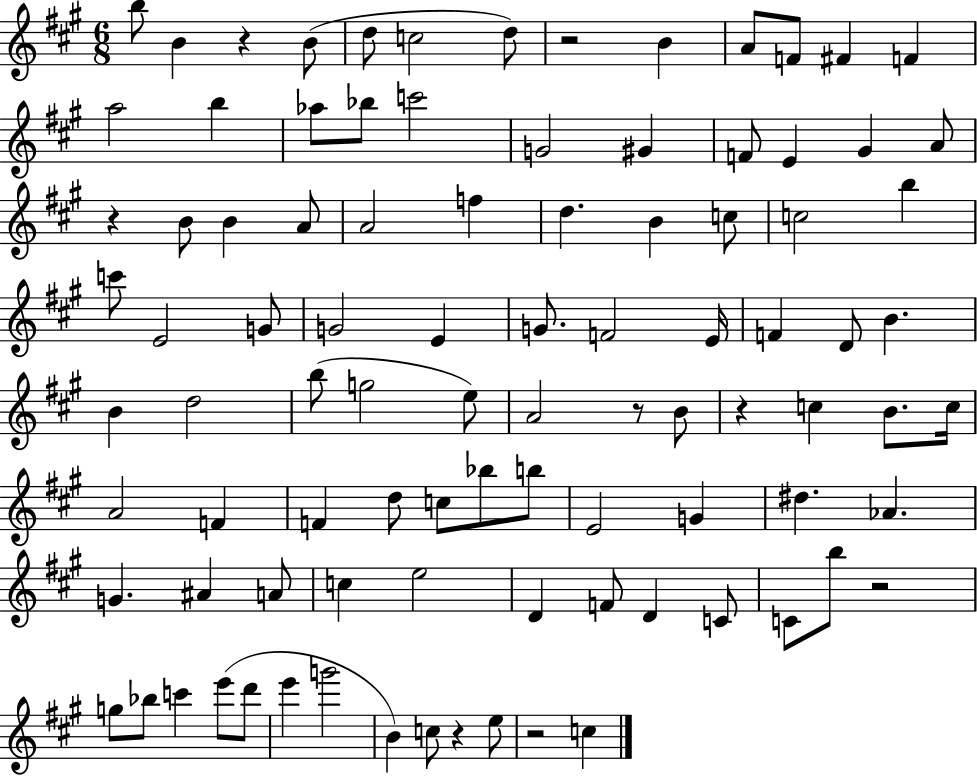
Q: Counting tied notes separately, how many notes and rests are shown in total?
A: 94